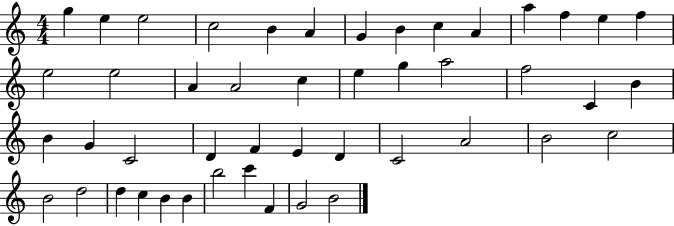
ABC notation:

X:1
T:
M:4/4
L:1/8
K:C
g2 e2 e4 | c4 B2 A2 | G2 B2 c2 A2 | a2 f2 e2 f2 |
e4 e4 | A2 A4 c2 | e2 g2 a4 | f4 C2 B2 |
B2 G2 C4 | D2 F2 E2 D2 | C4 A4 | B4 c4 |
B4 d4 | d2 c2 B2 B2 | b4 c'2 F2 | G4 B4 |]